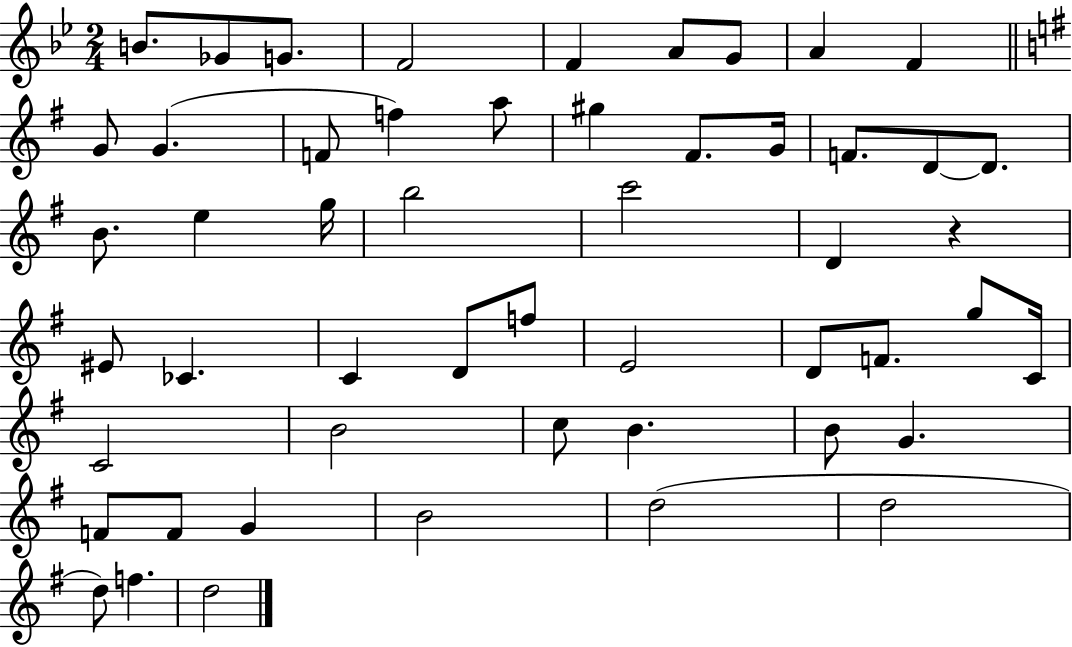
{
  \clef treble
  \numericTimeSignature
  \time 2/4
  \key bes \major
  b'8. ges'8 g'8. | f'2 | f'4 a'8 g'8 | a'4 f'4 | \break \bar "||" \break \key g \major g'8 g'4.( | f'8 f''4) a''8 | gis''4 fis'8. g'16 | f'8. d'8~ d'8. | \break b'8. e''4 g''16 | b''2 | c'''2 | d'4 r4 | \break eis'8 ces'4. | c'4 d'8 f''8 | e'2 | d'8 f'8. g''8 c'16 | \break c'2 | b'2 | c''8 b'4. | b'8 g'4. | \break f'8 f'8 g'4 | b'2 | d''2( | d''2 | \break d''8) f''4. | d''2 | \bar "|."
}